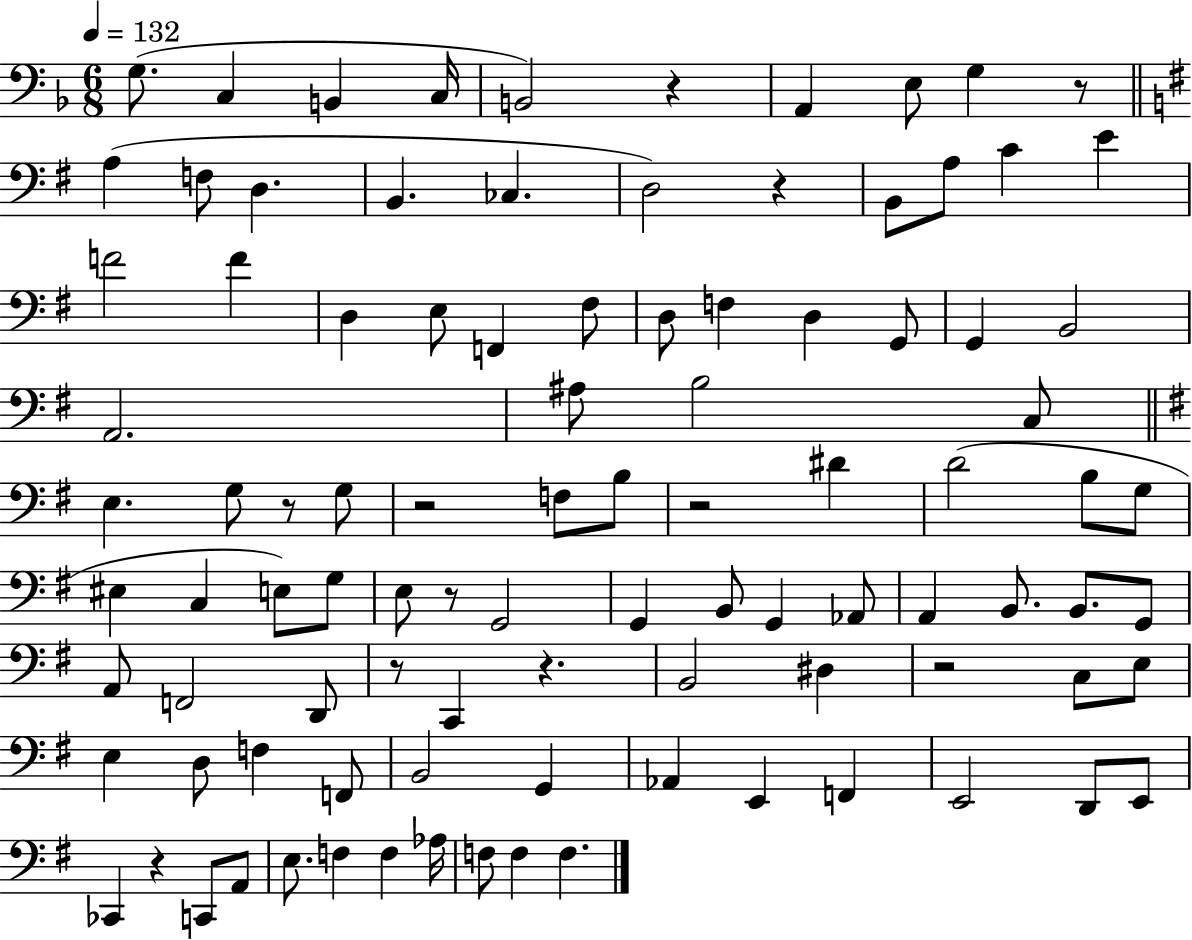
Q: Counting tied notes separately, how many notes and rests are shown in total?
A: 98